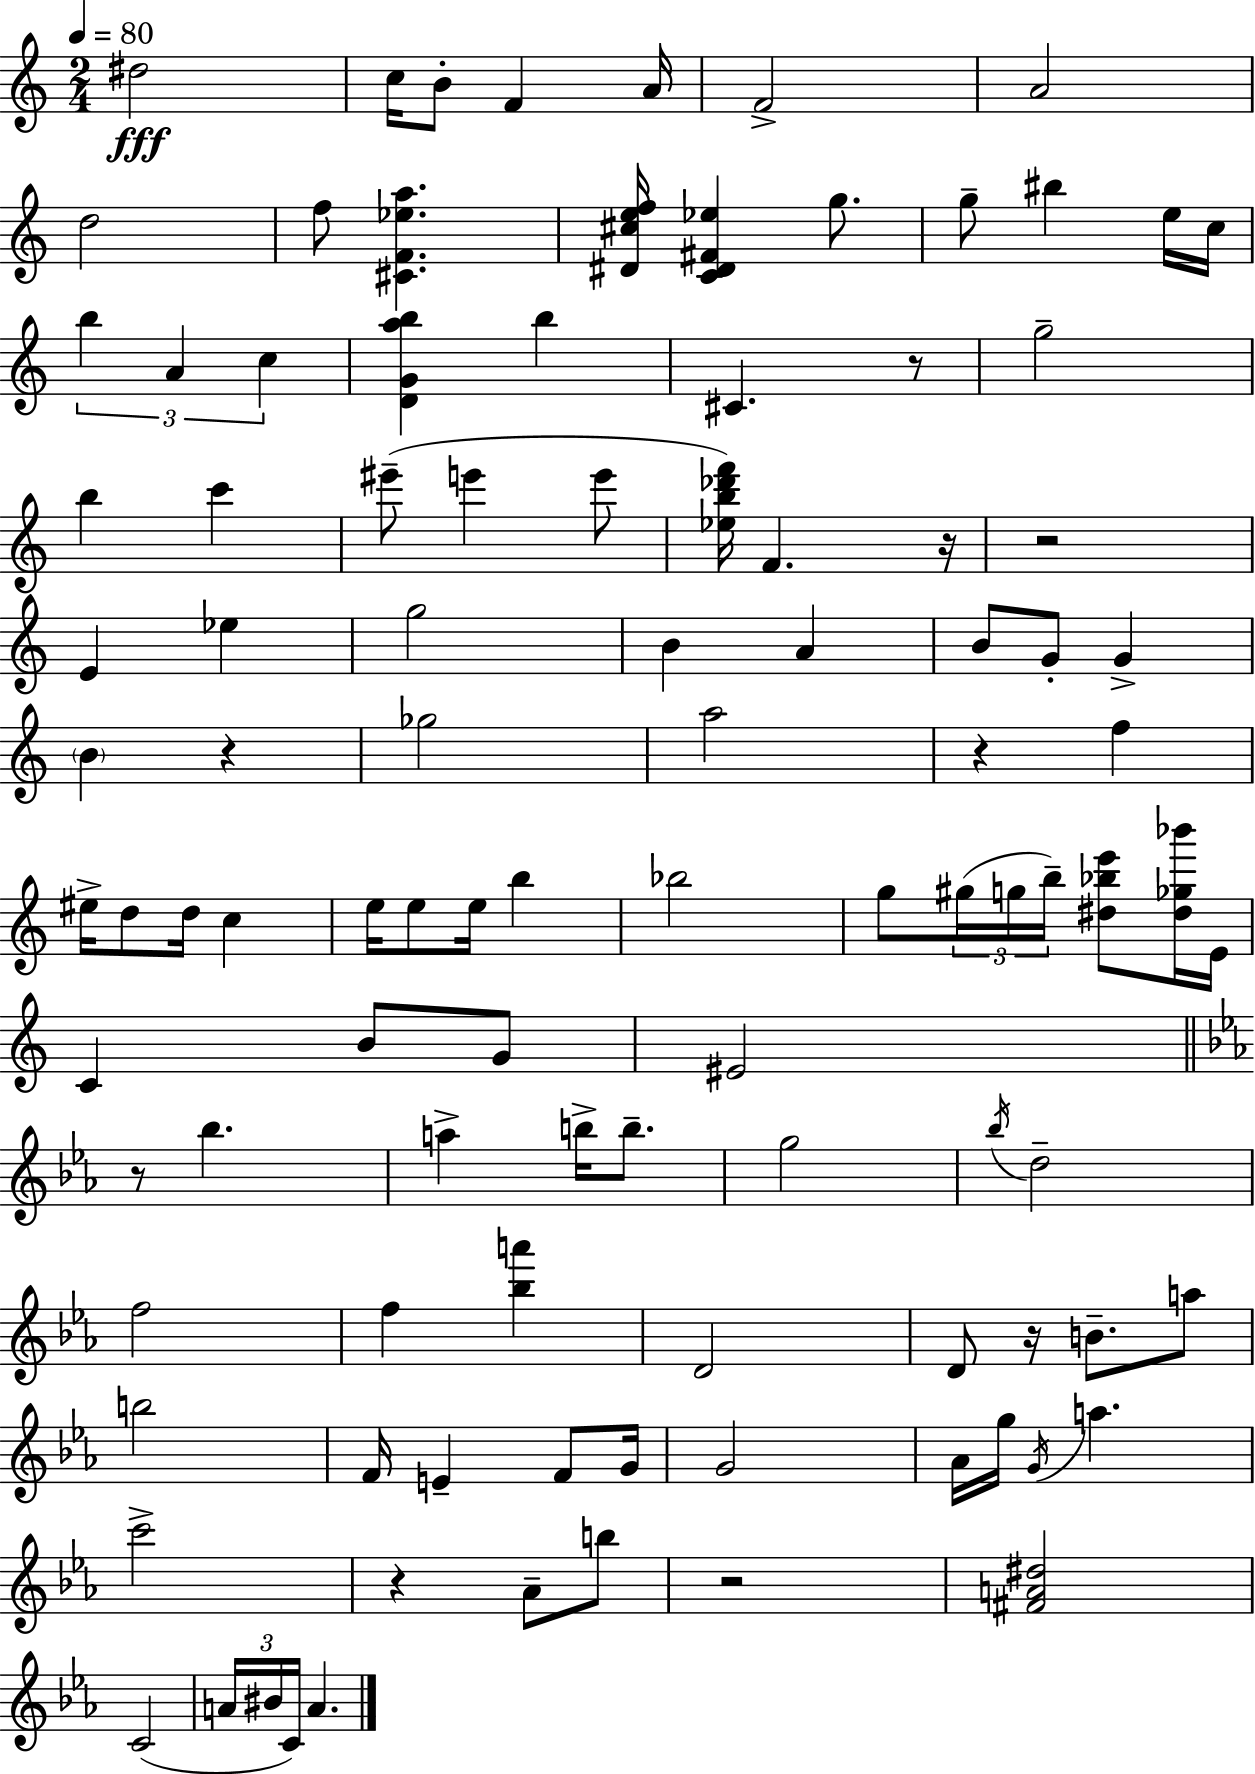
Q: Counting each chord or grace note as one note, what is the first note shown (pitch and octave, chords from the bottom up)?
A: D#5